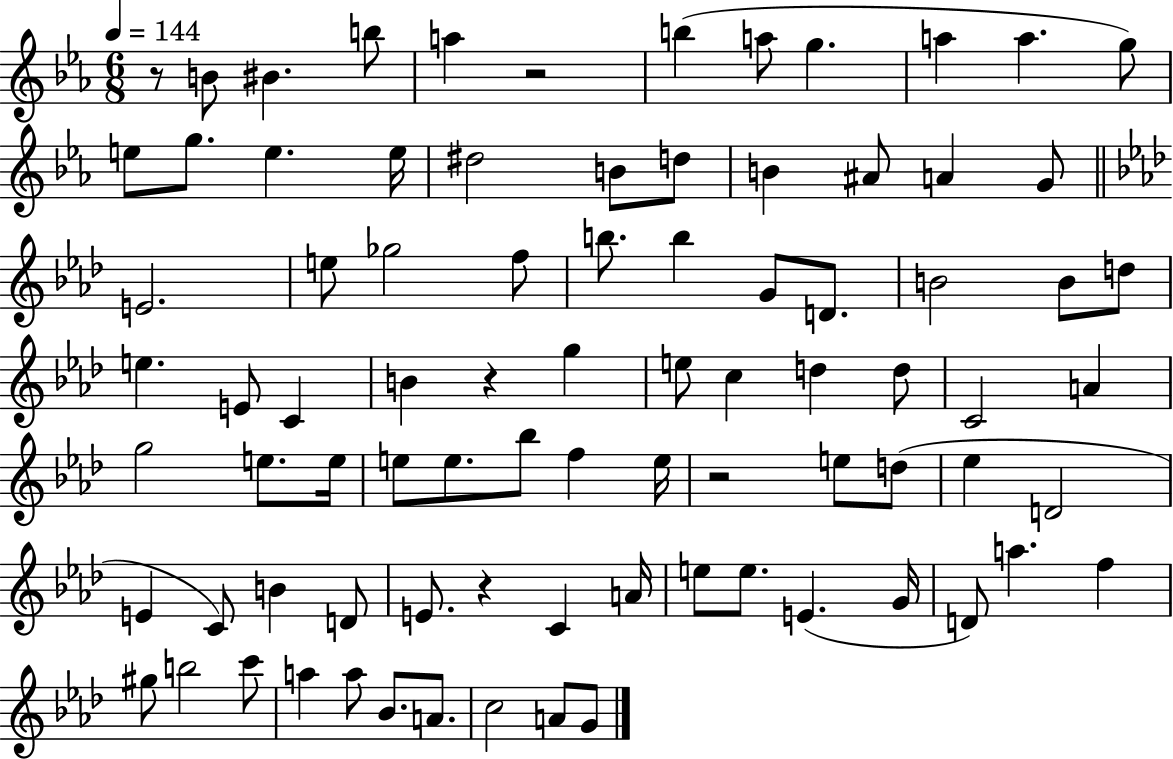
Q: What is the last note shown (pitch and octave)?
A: G4